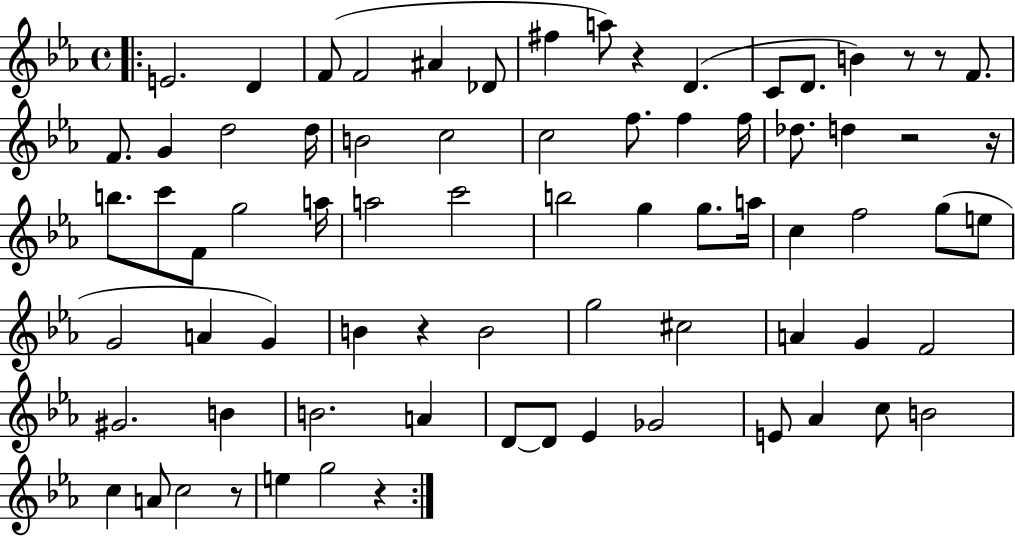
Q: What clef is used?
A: treble